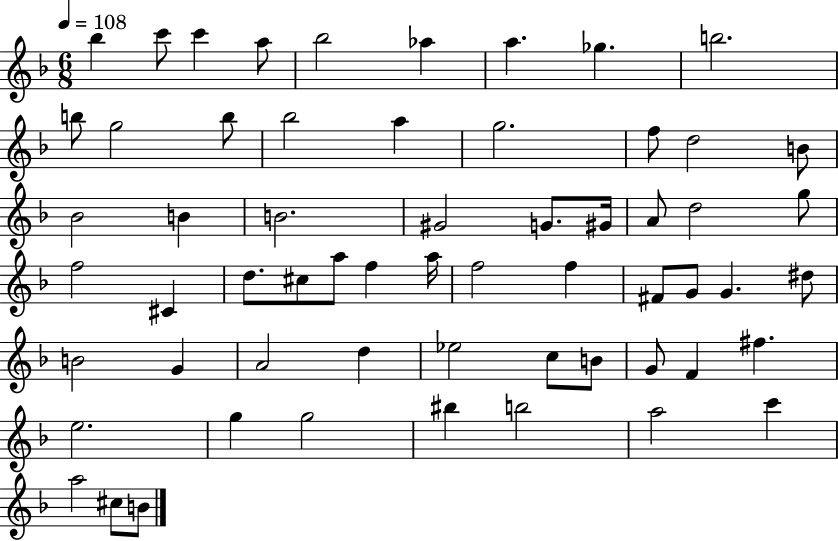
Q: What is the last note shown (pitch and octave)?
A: B4